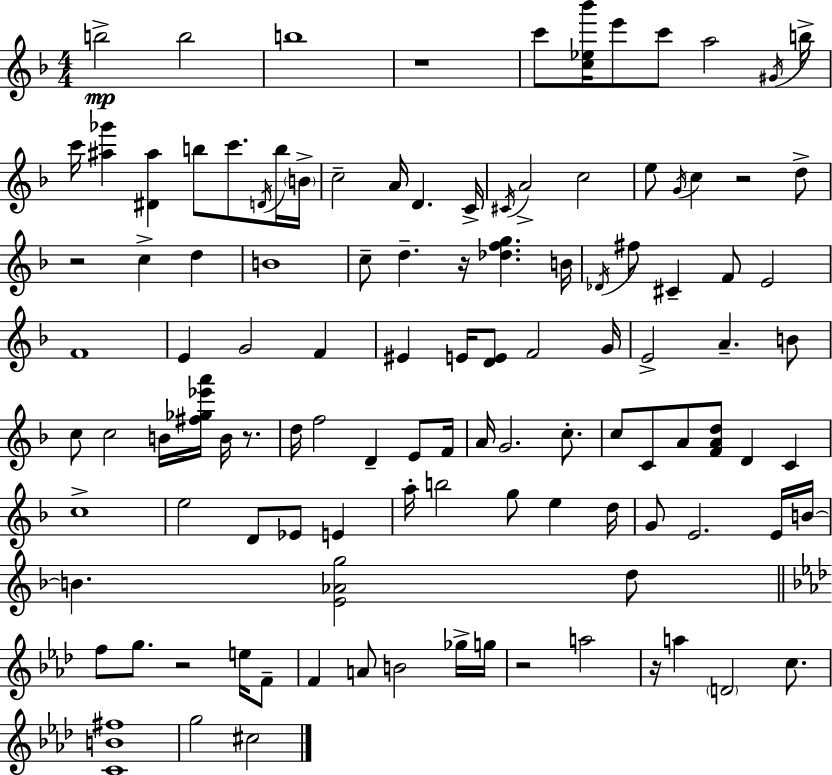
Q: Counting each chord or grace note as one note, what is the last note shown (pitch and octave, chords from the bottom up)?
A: C#5